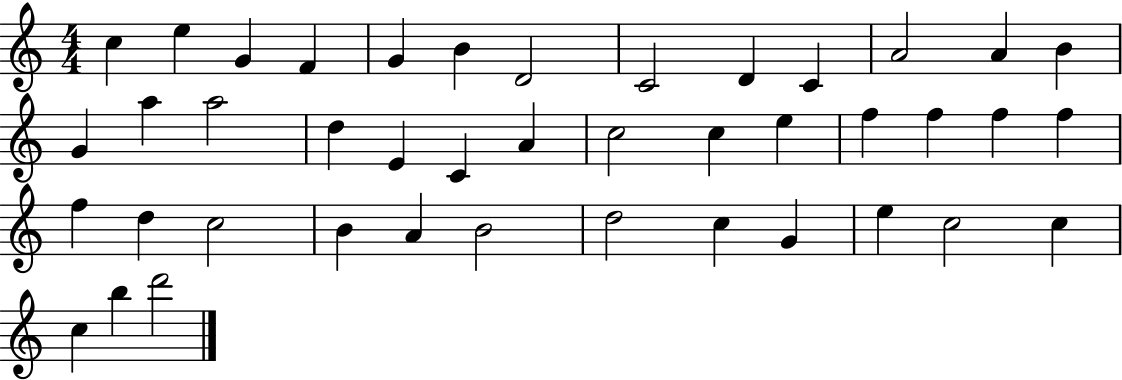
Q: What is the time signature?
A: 4/4